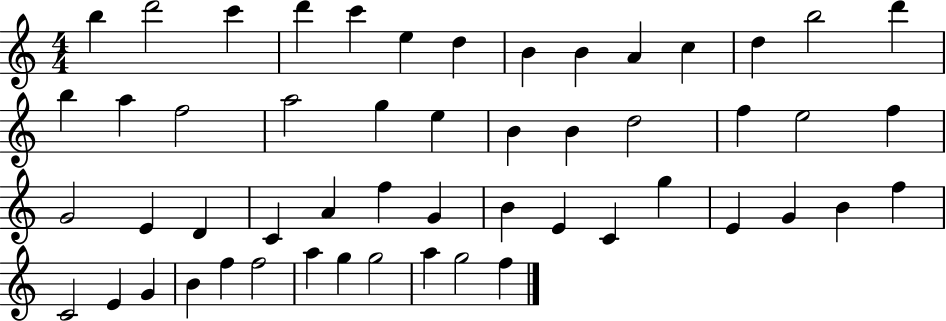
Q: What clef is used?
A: treble